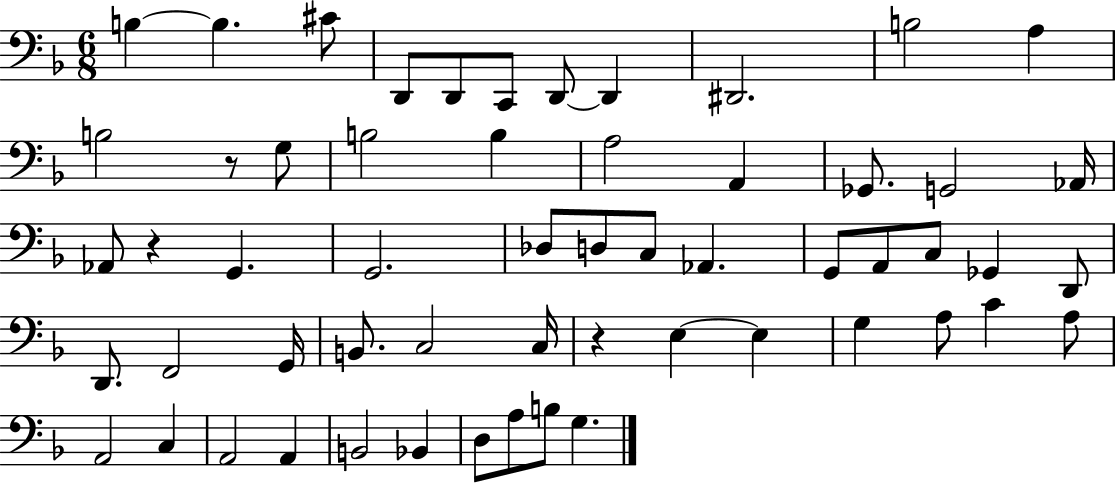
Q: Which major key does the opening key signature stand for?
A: F major